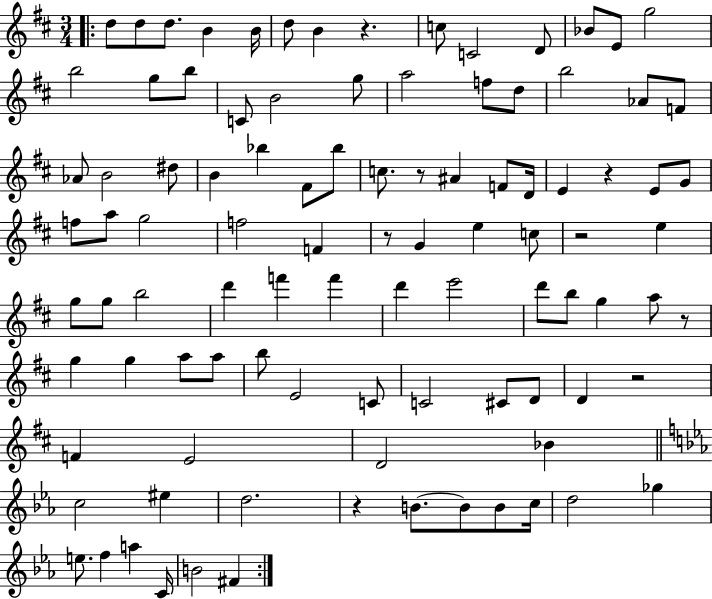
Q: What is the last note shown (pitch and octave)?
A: F#4